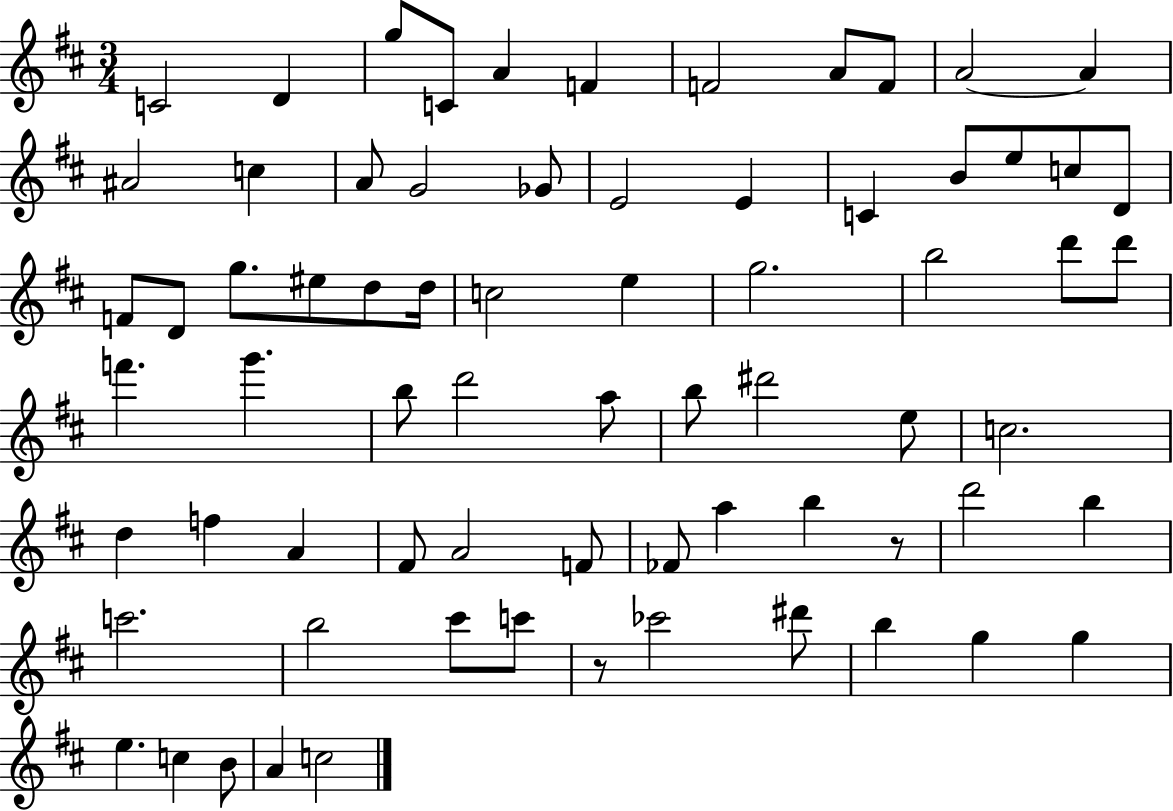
{
  \clef treble
  \numericTimeSignature
  \time 3/4
  \key d \major
  c'2 d'4 | g''8 c'8 a'4 f'4 | f'2 a'8 f'8 | a'2~ a'4 | \break ais'2 c''4 | a'8 g'2 ges'8 | e'2 e'4 | c'4 b'8 e''8 c''8 d'8 | \break f'8 d'8 g''8. eis''8 d''8 d''16 | c''2 e''4 | g''2. | b''2 d'''8 d'''8 | \break f'''4. g'''4. | b''8 d'''2 a''8 | b''8 dis'''2 e''8 | c''2. | \break d''4 f''4 a'4 | fis'8 a'2 f'8 | fes'8 a''4 b''4 r8 | d'''2 b''4 | \break c'''2. | b''2 cis'''8 c'''8 | r8 ces'''2 dis'''8 | b''4 g''4 g''4 | \break e''4. c''4 b'8 | a'4 c''2 | \bar "|."
}